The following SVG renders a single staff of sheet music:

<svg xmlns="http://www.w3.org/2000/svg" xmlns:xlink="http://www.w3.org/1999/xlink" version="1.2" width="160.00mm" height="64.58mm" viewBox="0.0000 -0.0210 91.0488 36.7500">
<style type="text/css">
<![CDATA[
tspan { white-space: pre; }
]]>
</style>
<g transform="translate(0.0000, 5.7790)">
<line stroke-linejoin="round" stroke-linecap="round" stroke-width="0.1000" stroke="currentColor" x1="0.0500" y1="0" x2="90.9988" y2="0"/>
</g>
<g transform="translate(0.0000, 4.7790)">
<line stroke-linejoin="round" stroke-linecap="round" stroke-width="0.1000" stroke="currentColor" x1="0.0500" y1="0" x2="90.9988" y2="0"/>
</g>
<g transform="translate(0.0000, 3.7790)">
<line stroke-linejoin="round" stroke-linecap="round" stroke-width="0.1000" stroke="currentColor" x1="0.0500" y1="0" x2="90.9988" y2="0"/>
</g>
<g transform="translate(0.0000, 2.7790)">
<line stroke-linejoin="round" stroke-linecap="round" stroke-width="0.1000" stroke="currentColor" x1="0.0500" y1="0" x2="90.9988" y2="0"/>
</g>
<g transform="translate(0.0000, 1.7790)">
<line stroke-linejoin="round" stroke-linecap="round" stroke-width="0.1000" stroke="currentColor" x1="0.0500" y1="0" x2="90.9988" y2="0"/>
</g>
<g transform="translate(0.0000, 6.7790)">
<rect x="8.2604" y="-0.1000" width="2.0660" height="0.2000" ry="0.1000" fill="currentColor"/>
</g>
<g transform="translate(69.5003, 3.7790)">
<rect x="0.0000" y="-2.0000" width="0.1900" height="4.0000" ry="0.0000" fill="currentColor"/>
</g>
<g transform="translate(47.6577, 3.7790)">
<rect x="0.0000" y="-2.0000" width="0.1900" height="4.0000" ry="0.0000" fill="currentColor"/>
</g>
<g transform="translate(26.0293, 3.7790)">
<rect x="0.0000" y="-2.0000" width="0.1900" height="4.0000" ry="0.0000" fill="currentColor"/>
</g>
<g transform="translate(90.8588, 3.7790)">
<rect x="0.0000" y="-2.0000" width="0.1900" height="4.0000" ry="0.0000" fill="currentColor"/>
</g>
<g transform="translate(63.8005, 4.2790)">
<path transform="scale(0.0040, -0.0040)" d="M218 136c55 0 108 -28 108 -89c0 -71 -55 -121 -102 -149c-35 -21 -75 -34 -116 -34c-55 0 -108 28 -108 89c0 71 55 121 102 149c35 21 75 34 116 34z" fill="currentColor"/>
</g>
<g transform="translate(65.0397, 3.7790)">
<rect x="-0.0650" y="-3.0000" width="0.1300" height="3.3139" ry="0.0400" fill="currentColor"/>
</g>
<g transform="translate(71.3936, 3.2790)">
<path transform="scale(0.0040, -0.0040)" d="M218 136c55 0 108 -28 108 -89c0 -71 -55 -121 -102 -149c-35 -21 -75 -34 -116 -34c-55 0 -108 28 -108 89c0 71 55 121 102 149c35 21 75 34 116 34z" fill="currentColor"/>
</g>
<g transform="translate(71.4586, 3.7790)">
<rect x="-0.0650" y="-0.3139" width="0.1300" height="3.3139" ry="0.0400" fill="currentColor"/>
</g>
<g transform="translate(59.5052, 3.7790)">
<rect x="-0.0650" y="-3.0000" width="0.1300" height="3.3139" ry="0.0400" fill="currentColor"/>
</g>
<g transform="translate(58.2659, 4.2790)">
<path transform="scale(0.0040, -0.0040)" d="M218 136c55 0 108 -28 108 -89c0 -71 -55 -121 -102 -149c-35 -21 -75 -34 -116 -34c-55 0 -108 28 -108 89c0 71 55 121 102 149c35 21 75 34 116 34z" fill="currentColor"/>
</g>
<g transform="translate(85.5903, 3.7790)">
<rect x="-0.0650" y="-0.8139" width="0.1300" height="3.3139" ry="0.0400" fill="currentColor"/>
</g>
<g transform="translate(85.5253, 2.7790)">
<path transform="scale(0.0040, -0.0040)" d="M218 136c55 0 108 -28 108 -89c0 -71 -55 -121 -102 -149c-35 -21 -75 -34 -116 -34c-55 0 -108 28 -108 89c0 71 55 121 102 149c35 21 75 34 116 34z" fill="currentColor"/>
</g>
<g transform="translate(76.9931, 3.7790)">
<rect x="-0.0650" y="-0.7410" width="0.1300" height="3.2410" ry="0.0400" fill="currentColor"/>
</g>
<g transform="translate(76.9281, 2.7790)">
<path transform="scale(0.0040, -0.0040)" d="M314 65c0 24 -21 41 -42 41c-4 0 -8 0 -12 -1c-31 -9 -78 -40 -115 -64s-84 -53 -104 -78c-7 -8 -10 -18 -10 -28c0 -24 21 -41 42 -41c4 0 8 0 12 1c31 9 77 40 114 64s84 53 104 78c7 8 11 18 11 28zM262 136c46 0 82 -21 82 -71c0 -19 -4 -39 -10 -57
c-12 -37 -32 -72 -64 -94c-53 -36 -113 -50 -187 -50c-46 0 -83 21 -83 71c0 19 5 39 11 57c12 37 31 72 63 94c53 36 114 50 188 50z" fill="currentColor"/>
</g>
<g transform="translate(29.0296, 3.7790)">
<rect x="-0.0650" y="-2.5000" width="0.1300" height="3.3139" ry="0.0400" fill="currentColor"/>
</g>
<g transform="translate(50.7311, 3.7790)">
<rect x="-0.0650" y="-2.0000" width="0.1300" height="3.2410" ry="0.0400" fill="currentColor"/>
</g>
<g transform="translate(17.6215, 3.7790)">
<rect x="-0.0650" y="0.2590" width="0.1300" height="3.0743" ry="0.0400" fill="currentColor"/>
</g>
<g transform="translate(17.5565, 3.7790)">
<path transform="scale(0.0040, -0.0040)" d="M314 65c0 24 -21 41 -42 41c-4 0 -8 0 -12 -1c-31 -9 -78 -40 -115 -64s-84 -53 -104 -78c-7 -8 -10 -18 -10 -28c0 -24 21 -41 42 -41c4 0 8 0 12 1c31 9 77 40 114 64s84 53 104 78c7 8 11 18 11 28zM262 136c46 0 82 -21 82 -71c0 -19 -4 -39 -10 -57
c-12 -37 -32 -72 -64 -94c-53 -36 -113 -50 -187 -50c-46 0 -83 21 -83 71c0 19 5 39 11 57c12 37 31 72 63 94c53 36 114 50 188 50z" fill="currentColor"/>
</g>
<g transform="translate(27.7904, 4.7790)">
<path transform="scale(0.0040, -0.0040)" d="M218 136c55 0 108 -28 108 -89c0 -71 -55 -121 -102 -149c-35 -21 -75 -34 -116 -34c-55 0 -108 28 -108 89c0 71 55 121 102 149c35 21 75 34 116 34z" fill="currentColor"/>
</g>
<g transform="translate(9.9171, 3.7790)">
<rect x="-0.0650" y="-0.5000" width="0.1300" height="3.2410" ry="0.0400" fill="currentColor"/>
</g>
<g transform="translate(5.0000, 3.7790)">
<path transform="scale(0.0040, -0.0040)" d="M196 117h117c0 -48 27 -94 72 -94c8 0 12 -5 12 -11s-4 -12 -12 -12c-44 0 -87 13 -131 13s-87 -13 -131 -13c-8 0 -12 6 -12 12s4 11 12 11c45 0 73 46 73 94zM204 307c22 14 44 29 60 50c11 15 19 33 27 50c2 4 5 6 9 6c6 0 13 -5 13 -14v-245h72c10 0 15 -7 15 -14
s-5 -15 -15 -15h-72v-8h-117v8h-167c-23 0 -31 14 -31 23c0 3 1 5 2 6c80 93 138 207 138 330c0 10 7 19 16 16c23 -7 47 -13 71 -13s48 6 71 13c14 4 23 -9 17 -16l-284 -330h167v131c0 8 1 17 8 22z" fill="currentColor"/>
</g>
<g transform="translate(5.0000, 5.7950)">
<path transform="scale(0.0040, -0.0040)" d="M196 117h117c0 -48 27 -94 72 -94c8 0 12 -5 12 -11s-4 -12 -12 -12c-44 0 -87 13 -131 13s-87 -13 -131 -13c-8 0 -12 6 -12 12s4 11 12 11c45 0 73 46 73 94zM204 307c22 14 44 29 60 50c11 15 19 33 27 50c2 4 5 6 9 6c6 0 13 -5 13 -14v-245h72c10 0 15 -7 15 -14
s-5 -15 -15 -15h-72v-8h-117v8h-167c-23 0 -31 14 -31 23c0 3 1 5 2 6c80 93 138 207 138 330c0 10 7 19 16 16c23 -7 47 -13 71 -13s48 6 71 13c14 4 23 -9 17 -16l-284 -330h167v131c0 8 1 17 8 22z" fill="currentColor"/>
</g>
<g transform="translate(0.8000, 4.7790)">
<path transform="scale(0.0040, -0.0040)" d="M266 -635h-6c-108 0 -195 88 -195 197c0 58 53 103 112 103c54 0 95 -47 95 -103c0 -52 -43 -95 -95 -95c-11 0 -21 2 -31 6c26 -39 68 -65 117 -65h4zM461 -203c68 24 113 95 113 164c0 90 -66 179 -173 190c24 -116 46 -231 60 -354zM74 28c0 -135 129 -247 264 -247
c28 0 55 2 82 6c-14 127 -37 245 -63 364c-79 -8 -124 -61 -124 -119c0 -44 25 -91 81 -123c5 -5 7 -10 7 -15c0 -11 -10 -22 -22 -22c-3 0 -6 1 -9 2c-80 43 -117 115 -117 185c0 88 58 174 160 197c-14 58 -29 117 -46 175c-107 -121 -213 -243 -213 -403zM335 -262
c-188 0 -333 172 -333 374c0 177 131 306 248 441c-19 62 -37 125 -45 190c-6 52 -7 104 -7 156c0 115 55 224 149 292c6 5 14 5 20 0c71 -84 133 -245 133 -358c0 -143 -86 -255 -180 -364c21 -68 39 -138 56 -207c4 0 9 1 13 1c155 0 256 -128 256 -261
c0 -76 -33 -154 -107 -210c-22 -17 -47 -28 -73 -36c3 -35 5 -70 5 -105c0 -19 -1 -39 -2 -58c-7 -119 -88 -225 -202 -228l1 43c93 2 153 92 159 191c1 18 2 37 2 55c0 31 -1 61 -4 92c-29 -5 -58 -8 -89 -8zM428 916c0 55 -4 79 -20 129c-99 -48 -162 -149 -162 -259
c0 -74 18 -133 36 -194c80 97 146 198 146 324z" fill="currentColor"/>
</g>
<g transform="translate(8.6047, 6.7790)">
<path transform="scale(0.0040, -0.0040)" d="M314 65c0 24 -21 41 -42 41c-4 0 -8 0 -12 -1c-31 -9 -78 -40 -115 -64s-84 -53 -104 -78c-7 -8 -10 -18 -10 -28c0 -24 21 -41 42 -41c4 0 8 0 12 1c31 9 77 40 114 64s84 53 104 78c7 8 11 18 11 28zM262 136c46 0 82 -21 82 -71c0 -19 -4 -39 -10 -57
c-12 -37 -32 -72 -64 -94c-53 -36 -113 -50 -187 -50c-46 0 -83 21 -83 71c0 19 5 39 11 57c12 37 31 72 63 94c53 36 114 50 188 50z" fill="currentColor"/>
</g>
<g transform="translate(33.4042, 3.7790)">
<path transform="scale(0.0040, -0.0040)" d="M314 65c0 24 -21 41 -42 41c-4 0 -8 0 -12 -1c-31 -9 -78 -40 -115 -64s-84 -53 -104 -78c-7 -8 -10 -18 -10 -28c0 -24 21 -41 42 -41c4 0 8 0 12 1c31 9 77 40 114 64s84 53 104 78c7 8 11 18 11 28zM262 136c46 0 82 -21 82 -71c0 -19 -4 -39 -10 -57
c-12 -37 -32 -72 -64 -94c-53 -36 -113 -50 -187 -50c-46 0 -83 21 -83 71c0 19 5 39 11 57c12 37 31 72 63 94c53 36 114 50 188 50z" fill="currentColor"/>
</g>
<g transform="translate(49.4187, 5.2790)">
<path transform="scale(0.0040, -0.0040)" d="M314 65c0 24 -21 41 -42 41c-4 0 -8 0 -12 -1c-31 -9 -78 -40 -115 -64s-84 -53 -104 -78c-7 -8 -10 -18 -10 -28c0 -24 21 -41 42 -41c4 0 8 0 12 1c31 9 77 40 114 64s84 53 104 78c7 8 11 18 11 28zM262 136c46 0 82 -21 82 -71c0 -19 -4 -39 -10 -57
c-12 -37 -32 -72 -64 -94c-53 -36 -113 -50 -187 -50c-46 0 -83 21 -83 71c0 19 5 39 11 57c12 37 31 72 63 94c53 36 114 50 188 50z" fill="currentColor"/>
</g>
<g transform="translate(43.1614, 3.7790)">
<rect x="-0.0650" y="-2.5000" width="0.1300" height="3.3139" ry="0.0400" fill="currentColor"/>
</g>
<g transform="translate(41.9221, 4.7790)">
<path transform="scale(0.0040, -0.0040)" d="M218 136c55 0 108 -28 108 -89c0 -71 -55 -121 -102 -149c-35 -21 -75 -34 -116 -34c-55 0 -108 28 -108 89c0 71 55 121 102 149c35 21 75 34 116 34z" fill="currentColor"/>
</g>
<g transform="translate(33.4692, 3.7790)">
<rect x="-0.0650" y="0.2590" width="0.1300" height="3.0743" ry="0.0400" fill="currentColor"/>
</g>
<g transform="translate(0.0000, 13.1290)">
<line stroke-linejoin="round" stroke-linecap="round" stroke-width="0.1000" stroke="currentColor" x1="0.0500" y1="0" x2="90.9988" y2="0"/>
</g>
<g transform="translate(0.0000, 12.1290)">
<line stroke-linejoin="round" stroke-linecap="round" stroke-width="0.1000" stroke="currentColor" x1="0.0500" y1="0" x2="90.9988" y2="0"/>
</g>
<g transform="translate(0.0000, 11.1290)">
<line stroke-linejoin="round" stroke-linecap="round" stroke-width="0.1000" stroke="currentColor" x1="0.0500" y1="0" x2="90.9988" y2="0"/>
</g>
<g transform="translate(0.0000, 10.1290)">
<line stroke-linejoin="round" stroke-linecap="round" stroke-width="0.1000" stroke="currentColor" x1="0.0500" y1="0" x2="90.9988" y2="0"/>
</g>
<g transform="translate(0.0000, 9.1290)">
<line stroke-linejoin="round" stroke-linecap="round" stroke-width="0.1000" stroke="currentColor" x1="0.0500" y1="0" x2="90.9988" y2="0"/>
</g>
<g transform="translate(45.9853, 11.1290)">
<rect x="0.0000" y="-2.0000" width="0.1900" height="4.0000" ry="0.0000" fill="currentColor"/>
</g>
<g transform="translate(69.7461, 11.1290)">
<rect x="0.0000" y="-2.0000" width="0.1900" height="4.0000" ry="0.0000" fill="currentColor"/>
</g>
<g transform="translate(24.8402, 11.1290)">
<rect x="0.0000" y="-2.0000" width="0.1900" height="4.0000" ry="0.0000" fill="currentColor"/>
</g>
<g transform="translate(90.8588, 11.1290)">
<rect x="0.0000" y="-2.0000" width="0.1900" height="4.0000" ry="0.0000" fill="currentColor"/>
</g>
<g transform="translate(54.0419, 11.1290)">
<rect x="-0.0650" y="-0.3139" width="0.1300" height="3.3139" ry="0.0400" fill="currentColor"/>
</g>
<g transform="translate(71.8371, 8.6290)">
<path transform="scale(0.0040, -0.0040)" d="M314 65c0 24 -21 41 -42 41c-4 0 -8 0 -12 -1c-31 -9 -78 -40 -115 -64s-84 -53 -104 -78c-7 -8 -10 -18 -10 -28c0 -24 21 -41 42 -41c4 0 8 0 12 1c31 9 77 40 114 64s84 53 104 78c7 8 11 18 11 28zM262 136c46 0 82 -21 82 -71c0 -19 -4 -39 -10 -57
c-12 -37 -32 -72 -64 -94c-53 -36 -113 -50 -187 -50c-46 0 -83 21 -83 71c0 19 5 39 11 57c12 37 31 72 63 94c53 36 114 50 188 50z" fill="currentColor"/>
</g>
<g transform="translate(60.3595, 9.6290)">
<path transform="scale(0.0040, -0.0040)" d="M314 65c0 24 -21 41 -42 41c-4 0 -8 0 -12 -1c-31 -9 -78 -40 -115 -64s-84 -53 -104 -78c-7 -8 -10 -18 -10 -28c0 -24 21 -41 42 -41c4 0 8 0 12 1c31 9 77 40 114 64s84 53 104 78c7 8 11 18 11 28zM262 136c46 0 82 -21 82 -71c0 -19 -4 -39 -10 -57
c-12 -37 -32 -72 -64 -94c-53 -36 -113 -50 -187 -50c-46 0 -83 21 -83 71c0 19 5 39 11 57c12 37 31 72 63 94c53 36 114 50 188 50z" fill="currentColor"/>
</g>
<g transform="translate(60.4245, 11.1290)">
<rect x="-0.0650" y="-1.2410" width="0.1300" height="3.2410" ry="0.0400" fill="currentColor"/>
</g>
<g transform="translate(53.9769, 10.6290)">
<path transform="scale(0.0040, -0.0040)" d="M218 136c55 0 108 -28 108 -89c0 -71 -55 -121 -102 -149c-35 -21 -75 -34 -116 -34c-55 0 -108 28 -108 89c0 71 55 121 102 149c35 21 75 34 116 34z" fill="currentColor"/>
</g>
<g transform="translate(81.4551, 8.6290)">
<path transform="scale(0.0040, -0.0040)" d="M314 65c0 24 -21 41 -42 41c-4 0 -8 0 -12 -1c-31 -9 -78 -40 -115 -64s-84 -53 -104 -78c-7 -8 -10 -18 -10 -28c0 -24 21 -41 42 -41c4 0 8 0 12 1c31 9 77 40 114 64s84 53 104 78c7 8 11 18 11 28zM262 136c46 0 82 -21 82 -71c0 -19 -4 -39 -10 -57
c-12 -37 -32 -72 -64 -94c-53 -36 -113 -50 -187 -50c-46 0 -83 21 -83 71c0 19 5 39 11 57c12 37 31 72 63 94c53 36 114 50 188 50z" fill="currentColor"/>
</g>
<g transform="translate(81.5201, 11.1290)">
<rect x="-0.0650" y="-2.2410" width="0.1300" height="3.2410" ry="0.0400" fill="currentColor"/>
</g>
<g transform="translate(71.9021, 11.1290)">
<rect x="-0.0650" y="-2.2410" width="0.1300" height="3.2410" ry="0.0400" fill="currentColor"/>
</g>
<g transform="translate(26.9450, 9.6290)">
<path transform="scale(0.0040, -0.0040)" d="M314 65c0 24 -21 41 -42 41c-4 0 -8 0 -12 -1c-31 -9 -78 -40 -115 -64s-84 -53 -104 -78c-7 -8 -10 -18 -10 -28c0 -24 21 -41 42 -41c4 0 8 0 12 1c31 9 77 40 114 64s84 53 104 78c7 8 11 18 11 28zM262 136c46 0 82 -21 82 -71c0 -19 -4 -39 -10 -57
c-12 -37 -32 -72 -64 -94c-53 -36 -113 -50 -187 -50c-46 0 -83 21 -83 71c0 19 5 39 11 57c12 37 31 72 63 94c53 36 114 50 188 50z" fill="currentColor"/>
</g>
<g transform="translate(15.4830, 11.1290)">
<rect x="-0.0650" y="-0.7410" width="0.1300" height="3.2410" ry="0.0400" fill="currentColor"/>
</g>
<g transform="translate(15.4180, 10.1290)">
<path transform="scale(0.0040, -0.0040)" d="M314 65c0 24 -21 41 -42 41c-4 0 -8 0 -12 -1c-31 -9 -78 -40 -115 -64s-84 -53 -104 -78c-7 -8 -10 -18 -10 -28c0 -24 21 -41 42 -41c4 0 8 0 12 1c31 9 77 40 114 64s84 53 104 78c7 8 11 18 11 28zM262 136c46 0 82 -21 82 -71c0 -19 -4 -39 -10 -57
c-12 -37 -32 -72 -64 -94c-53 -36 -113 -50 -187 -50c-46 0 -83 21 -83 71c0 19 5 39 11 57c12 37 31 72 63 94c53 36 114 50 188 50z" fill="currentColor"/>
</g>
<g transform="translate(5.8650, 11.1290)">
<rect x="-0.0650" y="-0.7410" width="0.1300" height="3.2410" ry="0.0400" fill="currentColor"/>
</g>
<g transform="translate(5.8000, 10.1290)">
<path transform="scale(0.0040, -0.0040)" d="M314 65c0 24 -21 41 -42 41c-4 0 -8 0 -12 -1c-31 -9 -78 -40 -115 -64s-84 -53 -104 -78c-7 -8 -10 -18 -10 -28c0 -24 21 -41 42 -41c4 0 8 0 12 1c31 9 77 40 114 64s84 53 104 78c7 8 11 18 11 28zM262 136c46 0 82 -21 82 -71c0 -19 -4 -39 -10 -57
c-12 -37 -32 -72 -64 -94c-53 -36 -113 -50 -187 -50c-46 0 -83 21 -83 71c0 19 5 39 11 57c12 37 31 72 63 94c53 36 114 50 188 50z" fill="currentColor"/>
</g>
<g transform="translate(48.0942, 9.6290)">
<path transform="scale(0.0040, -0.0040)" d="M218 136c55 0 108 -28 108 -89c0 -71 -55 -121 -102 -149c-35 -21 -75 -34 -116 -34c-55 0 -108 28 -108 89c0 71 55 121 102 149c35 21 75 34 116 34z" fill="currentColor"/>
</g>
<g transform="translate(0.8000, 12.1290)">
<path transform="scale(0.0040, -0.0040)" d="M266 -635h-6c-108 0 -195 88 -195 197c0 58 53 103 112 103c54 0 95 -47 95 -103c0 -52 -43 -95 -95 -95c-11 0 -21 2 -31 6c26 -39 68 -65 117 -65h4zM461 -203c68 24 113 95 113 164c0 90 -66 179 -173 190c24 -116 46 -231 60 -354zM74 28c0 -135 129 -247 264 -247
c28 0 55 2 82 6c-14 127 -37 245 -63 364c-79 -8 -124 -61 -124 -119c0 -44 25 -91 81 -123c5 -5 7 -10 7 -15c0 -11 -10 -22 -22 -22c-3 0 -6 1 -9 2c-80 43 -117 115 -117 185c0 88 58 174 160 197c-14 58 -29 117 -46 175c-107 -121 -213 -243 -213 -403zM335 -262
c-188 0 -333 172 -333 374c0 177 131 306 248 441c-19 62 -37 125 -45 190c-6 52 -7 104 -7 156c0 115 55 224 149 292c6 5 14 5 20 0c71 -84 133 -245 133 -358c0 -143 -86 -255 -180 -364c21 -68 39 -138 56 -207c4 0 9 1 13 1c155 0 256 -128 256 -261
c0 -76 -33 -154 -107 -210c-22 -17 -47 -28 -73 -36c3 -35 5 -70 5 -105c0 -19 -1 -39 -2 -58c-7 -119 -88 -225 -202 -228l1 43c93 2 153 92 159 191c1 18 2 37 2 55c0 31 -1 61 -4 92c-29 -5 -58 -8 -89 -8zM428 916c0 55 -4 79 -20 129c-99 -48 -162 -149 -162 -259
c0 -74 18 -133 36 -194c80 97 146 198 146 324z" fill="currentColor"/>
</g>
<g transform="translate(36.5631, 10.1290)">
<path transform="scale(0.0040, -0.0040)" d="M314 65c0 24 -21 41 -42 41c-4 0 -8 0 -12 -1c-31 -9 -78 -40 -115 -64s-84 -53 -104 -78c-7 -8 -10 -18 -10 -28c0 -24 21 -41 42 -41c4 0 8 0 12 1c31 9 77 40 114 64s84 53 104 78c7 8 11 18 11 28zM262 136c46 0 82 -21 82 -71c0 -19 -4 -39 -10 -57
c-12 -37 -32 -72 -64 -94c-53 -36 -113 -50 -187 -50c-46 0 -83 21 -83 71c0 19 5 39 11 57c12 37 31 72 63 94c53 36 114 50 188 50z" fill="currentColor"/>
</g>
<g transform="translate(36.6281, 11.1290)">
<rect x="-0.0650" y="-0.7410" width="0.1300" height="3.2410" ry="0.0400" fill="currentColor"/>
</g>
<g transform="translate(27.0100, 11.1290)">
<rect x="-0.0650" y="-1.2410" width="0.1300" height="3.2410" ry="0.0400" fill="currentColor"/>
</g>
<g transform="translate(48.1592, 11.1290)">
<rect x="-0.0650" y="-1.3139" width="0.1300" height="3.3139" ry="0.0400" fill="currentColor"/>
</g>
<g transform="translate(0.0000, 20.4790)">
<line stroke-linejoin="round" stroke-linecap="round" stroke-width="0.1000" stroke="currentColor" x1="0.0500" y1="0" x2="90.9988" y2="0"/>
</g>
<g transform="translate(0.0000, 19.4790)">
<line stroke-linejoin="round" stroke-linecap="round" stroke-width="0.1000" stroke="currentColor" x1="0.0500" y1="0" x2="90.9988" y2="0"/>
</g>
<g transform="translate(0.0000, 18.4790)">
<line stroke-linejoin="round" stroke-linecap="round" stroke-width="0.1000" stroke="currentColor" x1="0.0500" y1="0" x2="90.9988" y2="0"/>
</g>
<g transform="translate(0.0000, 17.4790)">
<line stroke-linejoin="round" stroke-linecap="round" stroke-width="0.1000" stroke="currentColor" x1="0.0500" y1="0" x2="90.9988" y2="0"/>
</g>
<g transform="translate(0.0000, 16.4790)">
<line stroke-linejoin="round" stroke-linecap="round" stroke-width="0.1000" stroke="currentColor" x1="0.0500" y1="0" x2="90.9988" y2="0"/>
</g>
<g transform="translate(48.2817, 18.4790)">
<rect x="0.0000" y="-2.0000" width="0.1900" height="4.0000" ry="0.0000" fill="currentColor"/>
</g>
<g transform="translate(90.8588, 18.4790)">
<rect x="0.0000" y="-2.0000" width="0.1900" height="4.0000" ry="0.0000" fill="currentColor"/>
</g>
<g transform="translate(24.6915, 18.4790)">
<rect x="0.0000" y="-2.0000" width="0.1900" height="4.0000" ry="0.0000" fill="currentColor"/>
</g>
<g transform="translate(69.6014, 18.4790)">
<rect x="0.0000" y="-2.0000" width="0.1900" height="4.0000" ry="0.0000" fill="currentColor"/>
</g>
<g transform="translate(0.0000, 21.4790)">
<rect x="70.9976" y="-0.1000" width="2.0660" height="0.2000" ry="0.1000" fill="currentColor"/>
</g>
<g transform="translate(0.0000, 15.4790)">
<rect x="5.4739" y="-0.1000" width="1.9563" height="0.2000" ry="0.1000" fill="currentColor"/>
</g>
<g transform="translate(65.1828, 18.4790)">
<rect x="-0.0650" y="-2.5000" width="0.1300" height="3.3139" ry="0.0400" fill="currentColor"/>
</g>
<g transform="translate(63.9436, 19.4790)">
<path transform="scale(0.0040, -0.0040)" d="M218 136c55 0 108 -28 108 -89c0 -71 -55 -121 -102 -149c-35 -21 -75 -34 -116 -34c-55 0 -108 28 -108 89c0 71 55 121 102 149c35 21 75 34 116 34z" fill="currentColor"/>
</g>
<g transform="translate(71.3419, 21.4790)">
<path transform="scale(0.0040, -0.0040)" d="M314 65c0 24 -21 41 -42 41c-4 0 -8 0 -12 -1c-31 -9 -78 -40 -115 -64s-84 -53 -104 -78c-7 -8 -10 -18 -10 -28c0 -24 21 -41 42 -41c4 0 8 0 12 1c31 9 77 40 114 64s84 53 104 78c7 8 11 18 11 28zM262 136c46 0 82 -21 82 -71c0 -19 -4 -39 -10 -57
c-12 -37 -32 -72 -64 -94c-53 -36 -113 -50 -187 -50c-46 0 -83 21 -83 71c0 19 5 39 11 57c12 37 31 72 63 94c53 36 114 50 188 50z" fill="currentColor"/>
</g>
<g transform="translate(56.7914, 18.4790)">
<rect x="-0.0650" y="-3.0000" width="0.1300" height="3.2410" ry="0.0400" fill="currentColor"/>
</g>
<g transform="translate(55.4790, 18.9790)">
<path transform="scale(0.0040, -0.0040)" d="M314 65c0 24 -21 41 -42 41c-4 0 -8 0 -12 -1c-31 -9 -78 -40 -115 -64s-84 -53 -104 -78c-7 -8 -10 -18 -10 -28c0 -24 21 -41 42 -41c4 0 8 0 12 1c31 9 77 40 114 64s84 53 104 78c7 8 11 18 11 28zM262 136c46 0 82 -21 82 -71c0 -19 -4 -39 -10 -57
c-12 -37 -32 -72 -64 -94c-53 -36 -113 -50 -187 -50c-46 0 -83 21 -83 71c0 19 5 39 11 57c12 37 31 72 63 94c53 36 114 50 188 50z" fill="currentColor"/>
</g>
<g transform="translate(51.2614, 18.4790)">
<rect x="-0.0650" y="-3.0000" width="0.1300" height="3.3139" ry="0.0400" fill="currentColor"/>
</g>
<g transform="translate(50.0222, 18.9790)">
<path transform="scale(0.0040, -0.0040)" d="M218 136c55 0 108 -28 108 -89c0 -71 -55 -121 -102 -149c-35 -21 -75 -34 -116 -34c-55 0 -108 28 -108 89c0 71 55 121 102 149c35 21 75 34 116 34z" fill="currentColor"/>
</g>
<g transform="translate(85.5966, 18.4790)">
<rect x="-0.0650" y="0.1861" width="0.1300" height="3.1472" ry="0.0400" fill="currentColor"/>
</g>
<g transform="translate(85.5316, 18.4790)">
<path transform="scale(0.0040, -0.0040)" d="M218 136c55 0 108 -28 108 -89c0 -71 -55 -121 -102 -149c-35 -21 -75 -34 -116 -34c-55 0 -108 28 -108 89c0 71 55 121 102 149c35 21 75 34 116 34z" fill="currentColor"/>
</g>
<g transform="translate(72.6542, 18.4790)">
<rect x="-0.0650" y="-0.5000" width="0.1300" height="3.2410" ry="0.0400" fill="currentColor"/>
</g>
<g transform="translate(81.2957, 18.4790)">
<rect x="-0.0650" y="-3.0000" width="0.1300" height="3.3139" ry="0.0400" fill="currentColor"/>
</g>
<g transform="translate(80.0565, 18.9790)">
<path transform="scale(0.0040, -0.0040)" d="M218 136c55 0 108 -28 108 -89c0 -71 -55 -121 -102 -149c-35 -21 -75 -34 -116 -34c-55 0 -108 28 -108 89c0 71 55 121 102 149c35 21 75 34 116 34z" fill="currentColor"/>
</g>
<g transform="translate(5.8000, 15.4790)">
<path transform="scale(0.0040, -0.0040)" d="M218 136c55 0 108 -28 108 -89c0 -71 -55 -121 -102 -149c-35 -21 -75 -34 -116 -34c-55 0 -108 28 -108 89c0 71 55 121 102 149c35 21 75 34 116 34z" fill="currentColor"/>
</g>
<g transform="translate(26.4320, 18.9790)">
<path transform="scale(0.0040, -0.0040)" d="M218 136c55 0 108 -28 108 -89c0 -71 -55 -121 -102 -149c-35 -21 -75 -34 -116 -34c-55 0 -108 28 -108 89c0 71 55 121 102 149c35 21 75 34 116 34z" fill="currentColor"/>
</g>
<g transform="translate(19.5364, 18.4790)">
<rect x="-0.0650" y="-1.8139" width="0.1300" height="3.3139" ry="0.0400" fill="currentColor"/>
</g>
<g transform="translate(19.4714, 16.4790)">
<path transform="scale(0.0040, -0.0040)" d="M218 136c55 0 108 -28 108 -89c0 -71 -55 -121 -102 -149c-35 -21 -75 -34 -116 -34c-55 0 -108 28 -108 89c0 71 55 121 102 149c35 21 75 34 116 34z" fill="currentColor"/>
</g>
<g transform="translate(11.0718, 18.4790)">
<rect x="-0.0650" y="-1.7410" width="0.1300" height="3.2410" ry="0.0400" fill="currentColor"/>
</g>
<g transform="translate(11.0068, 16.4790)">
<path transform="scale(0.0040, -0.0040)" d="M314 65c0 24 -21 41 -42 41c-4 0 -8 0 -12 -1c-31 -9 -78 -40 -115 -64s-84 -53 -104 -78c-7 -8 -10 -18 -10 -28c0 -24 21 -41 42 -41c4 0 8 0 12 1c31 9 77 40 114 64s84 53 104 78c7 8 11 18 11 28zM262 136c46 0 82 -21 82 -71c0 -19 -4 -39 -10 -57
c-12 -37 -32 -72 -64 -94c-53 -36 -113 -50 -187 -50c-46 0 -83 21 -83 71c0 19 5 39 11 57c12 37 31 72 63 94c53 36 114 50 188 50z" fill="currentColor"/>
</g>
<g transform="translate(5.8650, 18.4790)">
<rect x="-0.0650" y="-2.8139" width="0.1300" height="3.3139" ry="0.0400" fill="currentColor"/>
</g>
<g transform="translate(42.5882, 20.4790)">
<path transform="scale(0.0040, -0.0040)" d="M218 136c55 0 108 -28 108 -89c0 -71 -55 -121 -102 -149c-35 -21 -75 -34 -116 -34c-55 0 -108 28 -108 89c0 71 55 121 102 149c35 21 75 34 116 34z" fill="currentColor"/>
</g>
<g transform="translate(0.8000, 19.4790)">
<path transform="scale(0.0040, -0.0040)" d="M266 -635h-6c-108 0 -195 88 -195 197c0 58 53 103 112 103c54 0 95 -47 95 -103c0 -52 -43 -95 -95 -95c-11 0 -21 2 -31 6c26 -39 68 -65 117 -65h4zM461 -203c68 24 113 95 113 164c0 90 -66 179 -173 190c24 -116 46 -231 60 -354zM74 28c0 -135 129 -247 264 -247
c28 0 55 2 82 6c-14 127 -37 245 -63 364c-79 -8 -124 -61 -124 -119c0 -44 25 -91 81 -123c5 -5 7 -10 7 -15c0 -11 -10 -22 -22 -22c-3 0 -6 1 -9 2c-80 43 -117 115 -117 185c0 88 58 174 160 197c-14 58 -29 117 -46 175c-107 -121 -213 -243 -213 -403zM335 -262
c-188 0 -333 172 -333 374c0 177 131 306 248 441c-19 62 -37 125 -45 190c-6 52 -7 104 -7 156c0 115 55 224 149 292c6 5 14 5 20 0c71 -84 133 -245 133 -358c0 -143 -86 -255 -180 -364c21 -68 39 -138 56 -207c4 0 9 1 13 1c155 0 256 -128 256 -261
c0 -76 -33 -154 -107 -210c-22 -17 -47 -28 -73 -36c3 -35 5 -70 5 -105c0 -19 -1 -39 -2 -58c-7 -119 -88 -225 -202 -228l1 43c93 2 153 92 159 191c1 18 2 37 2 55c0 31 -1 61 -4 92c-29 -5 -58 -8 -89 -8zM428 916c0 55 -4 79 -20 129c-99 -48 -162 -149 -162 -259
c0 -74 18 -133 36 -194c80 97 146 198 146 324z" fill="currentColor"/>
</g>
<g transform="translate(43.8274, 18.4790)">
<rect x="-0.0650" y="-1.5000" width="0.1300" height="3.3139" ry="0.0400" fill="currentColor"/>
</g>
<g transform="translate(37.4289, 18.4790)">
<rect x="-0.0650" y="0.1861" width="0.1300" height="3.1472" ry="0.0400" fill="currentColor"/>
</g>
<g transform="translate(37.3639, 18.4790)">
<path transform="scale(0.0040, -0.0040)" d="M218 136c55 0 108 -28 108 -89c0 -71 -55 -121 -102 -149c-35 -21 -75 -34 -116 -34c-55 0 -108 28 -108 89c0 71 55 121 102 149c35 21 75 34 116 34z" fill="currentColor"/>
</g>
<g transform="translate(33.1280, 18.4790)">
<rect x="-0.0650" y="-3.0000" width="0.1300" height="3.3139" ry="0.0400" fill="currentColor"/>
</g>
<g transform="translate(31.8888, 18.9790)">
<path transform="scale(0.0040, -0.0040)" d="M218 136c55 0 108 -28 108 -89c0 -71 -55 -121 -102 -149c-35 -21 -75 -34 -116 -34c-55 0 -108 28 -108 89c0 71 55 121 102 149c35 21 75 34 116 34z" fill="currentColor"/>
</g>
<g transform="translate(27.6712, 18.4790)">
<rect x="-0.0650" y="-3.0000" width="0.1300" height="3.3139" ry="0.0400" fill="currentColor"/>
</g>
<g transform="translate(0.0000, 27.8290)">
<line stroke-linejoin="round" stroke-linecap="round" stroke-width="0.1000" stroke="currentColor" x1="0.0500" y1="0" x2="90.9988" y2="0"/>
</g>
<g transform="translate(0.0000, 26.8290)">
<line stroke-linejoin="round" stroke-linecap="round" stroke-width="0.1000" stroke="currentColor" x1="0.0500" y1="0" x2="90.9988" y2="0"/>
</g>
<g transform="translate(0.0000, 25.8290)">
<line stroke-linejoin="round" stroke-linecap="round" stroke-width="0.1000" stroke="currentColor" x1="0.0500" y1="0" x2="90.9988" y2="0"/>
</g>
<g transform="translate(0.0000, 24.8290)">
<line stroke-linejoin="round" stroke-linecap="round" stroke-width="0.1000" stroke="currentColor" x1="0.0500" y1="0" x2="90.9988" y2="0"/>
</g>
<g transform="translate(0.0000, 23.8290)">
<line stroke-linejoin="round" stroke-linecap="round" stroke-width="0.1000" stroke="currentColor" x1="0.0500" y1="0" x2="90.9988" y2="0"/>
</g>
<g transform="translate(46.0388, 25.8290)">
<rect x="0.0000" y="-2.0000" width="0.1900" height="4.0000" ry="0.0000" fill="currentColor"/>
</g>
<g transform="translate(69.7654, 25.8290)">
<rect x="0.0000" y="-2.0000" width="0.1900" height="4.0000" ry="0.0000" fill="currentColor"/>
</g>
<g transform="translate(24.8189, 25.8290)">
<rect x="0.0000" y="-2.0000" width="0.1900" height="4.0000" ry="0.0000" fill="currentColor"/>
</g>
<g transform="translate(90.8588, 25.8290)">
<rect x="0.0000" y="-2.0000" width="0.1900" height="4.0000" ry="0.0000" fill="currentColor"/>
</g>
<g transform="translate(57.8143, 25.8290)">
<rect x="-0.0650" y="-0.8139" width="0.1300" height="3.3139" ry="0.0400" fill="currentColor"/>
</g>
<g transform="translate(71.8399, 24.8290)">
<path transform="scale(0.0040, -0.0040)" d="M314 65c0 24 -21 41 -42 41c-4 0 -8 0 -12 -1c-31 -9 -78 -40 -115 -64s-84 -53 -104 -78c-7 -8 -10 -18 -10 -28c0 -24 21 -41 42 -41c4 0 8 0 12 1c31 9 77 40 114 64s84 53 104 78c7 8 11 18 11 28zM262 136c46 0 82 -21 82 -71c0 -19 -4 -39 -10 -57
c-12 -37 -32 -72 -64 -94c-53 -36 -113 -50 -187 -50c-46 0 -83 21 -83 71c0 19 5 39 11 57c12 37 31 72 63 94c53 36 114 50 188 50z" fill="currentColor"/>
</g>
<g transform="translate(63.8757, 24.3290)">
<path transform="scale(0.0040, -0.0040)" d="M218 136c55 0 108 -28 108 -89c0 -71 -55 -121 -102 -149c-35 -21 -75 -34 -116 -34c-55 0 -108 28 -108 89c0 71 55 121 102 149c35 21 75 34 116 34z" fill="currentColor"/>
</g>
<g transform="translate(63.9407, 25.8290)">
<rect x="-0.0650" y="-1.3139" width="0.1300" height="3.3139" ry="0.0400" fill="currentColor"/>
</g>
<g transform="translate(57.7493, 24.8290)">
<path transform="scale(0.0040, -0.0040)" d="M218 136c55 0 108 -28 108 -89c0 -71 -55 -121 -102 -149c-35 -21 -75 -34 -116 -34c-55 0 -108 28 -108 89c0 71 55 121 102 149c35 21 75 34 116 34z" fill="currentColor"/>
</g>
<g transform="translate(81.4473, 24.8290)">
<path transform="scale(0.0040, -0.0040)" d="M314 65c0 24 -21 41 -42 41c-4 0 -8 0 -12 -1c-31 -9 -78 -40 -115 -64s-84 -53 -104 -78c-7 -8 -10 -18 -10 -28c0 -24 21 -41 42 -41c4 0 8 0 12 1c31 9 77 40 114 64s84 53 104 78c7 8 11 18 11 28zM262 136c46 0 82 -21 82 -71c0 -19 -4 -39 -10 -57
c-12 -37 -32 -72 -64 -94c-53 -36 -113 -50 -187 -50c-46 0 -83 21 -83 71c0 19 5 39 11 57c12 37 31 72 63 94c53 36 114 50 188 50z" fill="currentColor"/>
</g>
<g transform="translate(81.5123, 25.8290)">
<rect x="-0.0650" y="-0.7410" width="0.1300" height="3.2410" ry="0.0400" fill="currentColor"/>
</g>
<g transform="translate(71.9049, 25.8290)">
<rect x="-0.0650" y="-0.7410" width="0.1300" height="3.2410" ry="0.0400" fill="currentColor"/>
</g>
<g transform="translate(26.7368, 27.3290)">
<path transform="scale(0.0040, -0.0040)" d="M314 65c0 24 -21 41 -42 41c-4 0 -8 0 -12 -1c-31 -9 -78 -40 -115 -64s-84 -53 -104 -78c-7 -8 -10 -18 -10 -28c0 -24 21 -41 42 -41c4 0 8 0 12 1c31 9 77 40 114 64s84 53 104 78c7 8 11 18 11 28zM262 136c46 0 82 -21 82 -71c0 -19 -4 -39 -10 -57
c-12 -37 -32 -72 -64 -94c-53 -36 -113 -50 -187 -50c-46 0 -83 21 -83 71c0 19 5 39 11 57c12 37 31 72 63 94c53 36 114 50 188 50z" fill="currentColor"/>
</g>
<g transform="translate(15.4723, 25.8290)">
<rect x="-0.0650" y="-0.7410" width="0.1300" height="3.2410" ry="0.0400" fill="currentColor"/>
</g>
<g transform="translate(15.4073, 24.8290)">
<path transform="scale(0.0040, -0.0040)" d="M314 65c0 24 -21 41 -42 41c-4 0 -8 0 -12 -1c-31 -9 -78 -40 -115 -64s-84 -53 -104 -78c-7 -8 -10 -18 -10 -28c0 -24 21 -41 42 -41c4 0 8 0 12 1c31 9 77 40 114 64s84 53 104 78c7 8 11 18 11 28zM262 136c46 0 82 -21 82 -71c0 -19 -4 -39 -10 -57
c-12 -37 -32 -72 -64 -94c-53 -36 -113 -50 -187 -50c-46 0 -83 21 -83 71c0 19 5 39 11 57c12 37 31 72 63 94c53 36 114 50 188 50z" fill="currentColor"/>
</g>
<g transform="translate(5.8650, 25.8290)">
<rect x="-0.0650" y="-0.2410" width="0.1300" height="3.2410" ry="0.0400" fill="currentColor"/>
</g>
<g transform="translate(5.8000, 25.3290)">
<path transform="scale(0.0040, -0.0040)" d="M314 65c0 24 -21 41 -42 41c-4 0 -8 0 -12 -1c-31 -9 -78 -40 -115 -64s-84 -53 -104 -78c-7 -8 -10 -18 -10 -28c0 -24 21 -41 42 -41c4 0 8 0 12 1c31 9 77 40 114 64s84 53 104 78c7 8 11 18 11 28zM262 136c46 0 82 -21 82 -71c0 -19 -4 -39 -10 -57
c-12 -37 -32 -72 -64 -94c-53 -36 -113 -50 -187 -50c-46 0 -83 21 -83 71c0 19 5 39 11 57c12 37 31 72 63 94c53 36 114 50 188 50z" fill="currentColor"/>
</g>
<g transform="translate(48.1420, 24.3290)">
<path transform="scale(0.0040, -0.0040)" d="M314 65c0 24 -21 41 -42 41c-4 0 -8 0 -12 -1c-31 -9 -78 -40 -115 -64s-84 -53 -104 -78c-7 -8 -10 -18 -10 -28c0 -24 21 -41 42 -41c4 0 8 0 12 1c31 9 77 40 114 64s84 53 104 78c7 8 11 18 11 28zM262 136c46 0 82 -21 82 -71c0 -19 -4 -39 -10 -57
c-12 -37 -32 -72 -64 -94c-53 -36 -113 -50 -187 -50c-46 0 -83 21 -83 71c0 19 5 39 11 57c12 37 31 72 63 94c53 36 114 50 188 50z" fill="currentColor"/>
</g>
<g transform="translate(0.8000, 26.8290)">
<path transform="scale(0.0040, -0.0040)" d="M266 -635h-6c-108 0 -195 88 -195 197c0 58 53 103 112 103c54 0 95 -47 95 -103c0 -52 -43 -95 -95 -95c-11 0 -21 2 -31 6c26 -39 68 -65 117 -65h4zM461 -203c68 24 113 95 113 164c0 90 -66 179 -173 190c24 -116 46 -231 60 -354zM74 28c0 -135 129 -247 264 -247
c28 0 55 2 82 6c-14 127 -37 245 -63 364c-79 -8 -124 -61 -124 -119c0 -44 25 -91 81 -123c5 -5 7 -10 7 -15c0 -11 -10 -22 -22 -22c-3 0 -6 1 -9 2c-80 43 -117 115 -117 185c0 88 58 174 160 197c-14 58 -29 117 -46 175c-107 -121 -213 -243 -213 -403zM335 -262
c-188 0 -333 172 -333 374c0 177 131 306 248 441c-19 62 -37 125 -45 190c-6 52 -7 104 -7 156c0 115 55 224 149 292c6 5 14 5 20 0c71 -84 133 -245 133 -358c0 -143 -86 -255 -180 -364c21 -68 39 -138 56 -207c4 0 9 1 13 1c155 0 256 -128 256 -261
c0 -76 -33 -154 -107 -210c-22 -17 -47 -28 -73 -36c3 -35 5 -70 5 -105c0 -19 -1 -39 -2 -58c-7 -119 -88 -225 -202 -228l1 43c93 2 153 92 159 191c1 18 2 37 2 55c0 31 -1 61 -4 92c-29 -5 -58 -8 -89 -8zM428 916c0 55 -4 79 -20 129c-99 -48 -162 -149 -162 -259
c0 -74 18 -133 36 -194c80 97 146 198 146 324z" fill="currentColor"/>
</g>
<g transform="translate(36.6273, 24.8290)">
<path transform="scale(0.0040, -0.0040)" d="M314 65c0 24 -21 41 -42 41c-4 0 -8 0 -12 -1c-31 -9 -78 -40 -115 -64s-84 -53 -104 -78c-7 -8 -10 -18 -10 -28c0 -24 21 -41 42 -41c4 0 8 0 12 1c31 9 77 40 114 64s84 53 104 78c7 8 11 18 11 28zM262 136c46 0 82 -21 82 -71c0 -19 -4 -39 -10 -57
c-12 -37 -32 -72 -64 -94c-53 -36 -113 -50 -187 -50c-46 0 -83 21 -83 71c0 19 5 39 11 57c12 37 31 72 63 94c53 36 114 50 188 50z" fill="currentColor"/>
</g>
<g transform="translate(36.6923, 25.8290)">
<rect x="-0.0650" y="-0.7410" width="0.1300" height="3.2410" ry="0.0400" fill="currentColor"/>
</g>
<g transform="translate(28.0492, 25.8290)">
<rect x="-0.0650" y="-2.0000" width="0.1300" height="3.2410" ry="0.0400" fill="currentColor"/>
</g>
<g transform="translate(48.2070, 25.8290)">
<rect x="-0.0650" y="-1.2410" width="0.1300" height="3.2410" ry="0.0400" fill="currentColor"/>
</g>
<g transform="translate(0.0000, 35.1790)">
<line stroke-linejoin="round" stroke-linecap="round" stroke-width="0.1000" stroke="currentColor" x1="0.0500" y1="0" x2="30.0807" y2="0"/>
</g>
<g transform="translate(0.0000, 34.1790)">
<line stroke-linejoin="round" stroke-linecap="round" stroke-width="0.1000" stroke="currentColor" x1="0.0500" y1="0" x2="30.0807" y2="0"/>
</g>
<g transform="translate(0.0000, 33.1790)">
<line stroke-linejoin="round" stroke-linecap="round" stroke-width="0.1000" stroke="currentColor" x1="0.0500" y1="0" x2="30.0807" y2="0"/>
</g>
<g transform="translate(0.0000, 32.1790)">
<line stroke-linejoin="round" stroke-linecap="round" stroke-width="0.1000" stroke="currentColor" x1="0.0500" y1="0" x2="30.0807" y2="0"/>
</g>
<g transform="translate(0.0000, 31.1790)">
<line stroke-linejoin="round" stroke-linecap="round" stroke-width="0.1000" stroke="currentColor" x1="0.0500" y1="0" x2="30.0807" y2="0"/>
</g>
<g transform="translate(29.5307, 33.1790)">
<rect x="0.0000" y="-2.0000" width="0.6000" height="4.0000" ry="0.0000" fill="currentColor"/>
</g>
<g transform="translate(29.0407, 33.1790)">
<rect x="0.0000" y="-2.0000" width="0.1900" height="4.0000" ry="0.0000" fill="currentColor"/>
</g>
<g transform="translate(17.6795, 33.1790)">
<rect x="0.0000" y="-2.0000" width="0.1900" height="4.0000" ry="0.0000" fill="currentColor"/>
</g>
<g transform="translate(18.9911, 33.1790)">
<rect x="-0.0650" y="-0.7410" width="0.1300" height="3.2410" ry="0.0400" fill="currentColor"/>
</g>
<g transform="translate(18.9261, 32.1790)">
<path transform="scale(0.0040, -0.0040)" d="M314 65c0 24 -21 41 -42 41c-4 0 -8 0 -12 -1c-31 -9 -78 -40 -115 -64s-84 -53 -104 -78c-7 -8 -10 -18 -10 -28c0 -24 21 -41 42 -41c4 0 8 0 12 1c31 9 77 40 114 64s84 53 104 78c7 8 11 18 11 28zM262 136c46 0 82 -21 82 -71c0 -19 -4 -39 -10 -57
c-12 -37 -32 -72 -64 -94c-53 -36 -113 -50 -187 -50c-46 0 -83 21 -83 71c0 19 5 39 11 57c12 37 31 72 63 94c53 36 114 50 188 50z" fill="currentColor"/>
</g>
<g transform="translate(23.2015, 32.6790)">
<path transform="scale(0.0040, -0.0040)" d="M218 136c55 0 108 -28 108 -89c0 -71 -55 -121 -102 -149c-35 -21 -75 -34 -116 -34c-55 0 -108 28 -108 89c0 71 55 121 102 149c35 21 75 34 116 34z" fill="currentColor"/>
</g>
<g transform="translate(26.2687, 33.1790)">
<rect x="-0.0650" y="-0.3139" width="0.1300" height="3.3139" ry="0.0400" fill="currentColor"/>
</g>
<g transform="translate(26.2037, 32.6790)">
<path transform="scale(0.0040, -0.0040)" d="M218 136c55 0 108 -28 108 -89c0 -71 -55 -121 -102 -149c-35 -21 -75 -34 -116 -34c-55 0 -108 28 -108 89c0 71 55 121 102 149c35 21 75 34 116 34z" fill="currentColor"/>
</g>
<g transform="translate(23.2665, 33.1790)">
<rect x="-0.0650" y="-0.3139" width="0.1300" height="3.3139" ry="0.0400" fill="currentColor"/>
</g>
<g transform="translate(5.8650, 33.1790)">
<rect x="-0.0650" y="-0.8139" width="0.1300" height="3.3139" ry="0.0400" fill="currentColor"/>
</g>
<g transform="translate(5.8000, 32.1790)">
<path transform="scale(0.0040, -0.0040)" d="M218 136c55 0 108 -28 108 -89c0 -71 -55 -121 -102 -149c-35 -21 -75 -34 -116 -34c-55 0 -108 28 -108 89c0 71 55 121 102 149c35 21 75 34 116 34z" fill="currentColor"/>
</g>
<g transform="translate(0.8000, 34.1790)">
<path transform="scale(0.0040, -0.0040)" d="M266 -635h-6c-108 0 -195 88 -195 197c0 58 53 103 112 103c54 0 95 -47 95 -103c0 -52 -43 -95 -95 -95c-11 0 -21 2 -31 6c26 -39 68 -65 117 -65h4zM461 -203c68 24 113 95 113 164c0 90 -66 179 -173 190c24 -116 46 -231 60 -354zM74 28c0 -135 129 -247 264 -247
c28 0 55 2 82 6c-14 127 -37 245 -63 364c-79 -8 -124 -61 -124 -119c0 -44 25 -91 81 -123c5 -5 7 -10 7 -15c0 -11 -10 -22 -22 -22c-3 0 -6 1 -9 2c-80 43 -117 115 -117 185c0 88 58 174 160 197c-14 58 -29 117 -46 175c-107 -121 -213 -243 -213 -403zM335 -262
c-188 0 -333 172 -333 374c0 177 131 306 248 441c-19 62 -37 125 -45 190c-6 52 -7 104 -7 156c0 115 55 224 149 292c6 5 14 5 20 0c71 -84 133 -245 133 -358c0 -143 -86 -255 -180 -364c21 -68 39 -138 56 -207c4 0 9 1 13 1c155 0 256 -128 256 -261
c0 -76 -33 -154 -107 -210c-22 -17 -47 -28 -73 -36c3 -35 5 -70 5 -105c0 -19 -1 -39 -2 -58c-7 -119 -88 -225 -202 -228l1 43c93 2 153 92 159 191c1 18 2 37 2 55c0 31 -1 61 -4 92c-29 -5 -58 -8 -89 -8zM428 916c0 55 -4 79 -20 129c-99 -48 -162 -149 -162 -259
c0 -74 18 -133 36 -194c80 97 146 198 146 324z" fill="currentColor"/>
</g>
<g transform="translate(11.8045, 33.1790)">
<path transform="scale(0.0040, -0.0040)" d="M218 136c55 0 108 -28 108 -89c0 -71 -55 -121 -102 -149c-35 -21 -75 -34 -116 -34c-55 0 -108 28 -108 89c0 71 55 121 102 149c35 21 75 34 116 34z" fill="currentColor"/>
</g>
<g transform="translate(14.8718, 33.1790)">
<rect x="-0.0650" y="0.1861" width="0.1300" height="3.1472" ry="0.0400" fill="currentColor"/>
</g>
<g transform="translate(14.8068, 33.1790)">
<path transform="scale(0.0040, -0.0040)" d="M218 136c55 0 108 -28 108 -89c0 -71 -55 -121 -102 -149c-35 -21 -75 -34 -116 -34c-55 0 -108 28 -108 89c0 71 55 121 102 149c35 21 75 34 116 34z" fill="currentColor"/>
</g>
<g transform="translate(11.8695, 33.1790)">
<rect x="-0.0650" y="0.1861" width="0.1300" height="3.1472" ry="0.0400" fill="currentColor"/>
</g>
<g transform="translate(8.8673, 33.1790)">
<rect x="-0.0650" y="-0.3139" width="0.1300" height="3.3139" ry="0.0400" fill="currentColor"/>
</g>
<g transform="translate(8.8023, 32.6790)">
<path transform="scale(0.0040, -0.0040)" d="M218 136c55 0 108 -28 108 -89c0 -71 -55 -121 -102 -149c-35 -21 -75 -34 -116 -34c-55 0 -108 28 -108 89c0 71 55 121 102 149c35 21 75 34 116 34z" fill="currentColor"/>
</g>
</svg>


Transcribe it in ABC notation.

X:1
T:
M:4/4
L:1/8
K:C
C4 B4 | G2 B4 G2 | F4 A2 A2 | c2 d4 d2 |
d4 d4 | e4 d4 | e2 c2 e4 | g4 g4 |
a2 f4 f2 | A2 A2 B2 E2 | A2 A4 G2 | C4 A2 B2 |
c4 d4 | F4 d4 | e4 d2 e2 | d4 d4 |
d2 c2 B2 B2 | d4 c2 c2 |]